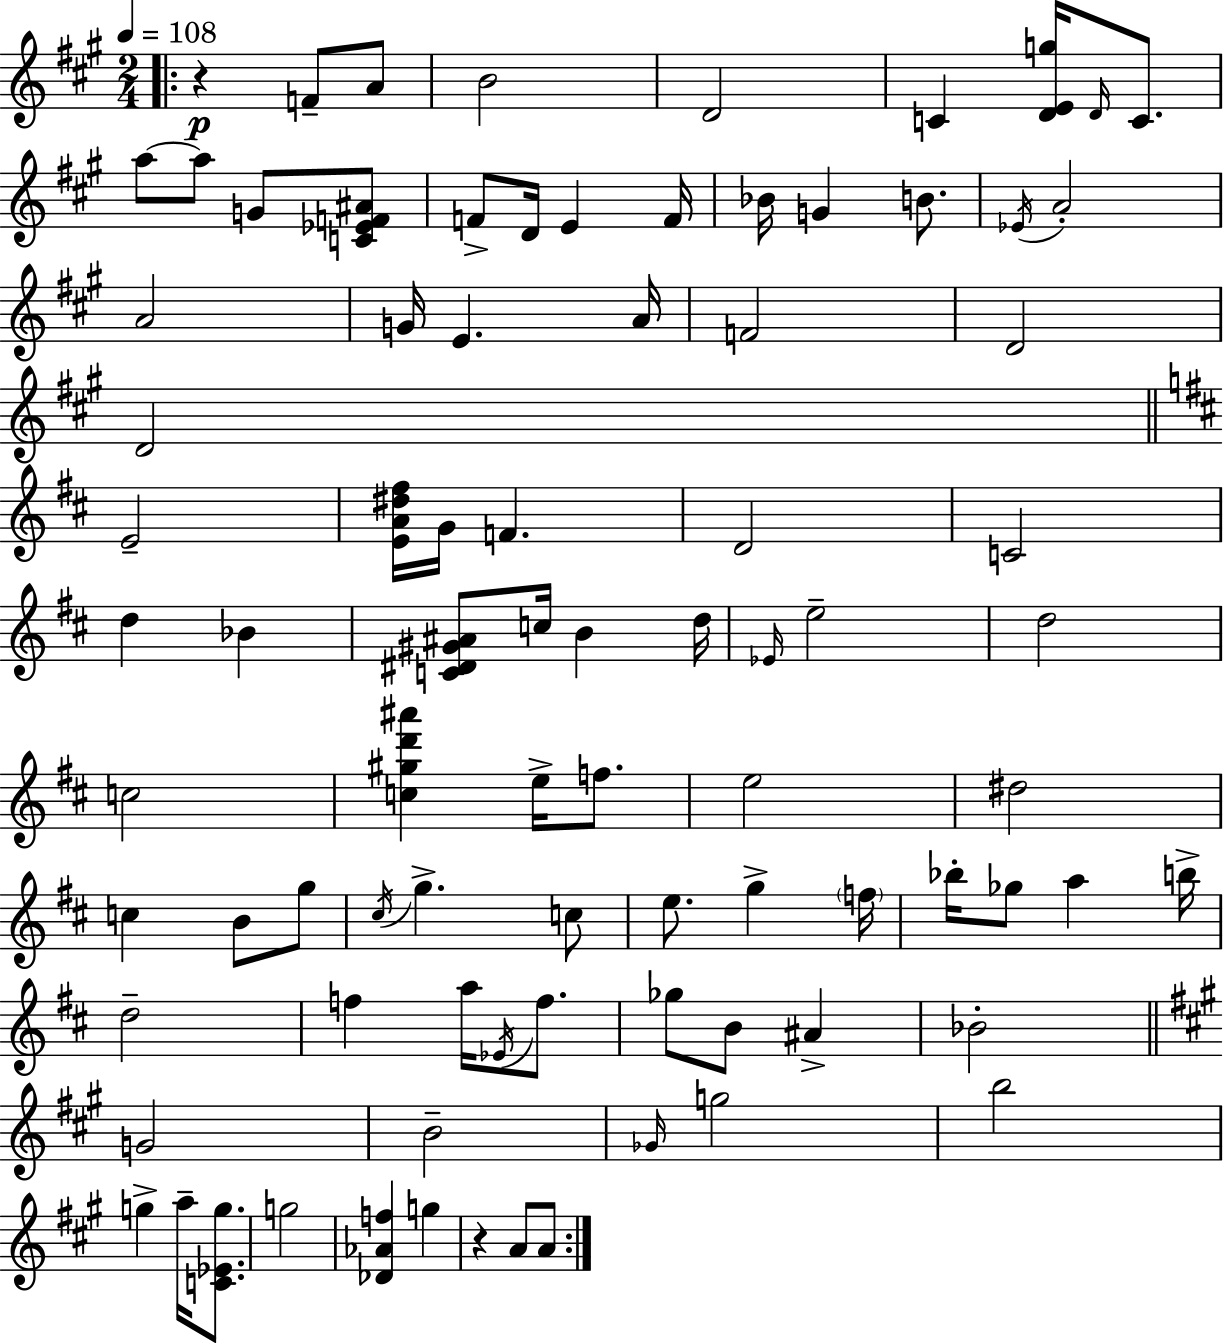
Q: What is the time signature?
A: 2/4